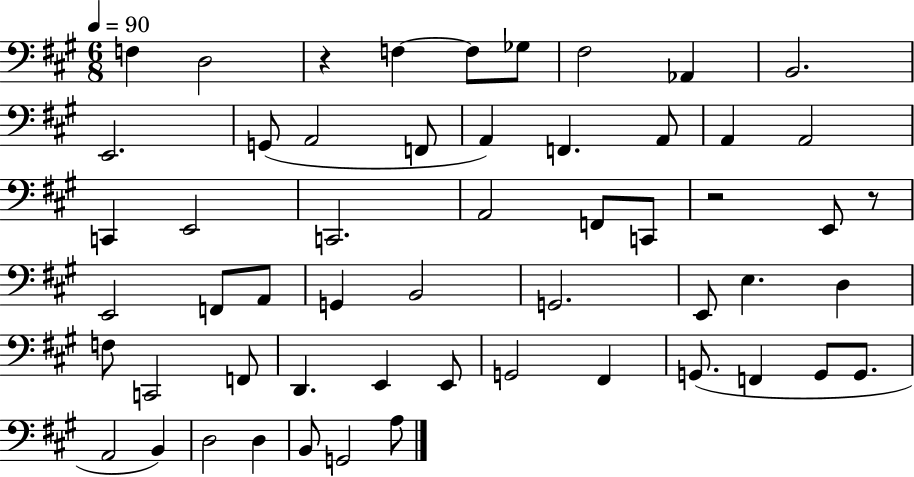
X:1
T:
M:6/8
L:1/8
Q:1/4=90
K:A clef=bass
=F,2 D,4 | z2 =F,2- =F, _G, | F,4 _A,,2 | B,,6 |
E,,6 | (=G,, A,,4 =F,, | A,,2) =F,,3 A,, | A,,2 A,,4 |
=C,,2 E,,4 | =C,,6 | A,,4 =F,, =C,, | z4 E,, z |
E,,4 =F,, A,, | =G,,2 B,,4 | =G,,6 | E,, E,3 D,2 |
=F, =C,,4 =F,, | D,,3 E,,2 E,, | =G,,4 F,,2 | (=G,,3/2 =F,,2 =G,, =G,,3/2 |
A,,4 B,,2) | D,4 D,2 | B,, =G,,4 A, |]